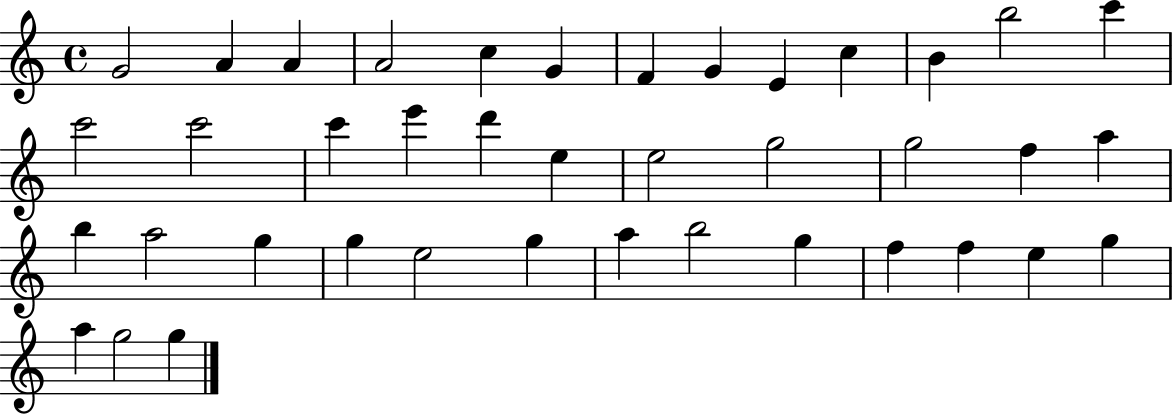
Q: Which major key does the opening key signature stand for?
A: C major